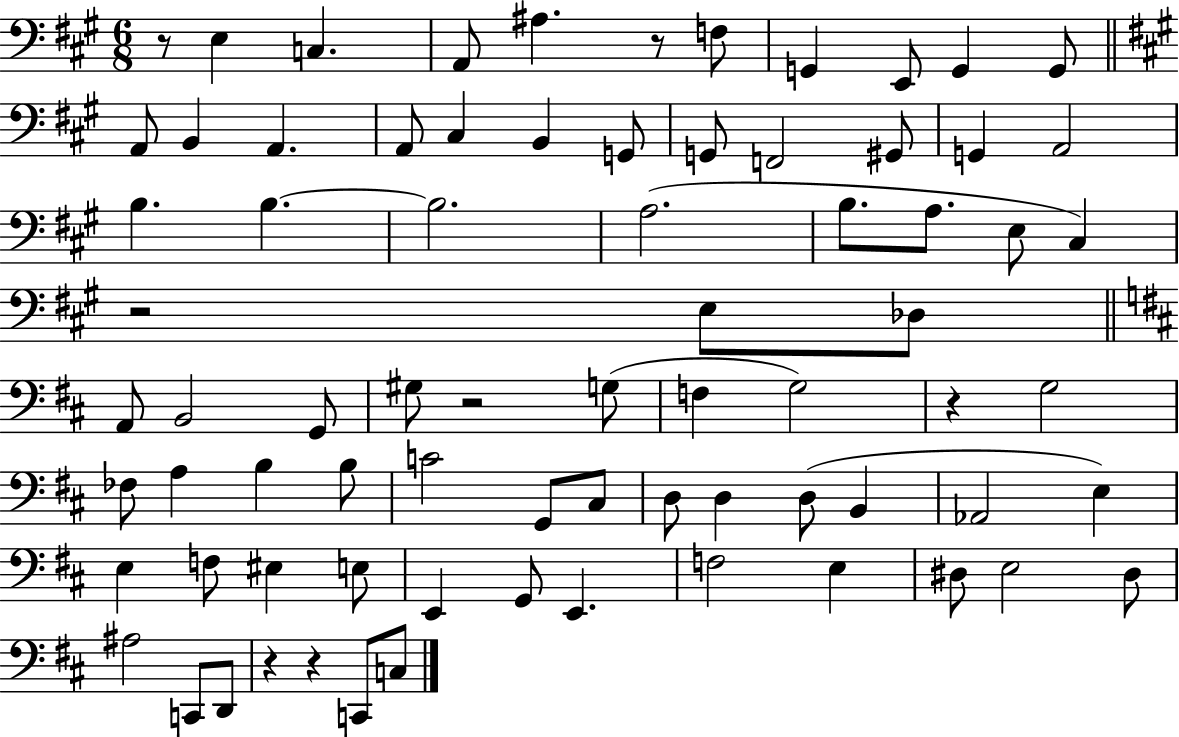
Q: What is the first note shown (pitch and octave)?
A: E3